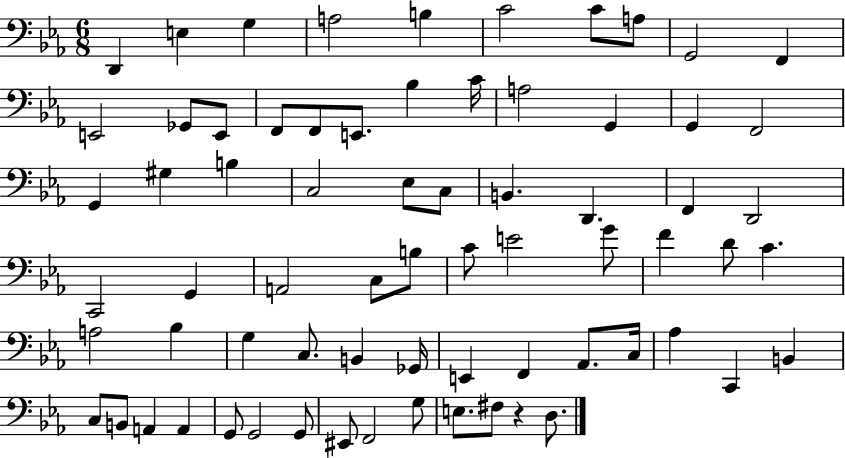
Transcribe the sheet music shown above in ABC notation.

X:1
T:
M:6/8
L:1/8
K:Eb clef=bass
D,,2 =E,2 G,2 | =A,4 =B,2 | C4 C =A, | G,,4 F,,2 |
=E,,4 _G,, =E,, | F,, F,, =E,,3/2 B,2 C/2 | =A,4 G,,2 | G,,2 F,,4 |
G,,2 ^G,2 =B,2 | C,4 E, C, | =B,,3 D,,3 | F,,2 D,,4 |
C,,4 G,,2 | =A,,4 C, =B, | C =E4 G | F2 D C3 |
=A,4 B,2 | G,2 C,3/2 =B,,2 _G,,/2 | =E,,2 F,,2 A,,3/2 C,/2 | A,2 C,,2 =B,,2 |
C, =B,, =A,,2 =A,,2 | G,, G,,4 G,, | ^E,, F,,4 G, | =E,3/2 ^F, z2 D,3/2 |]